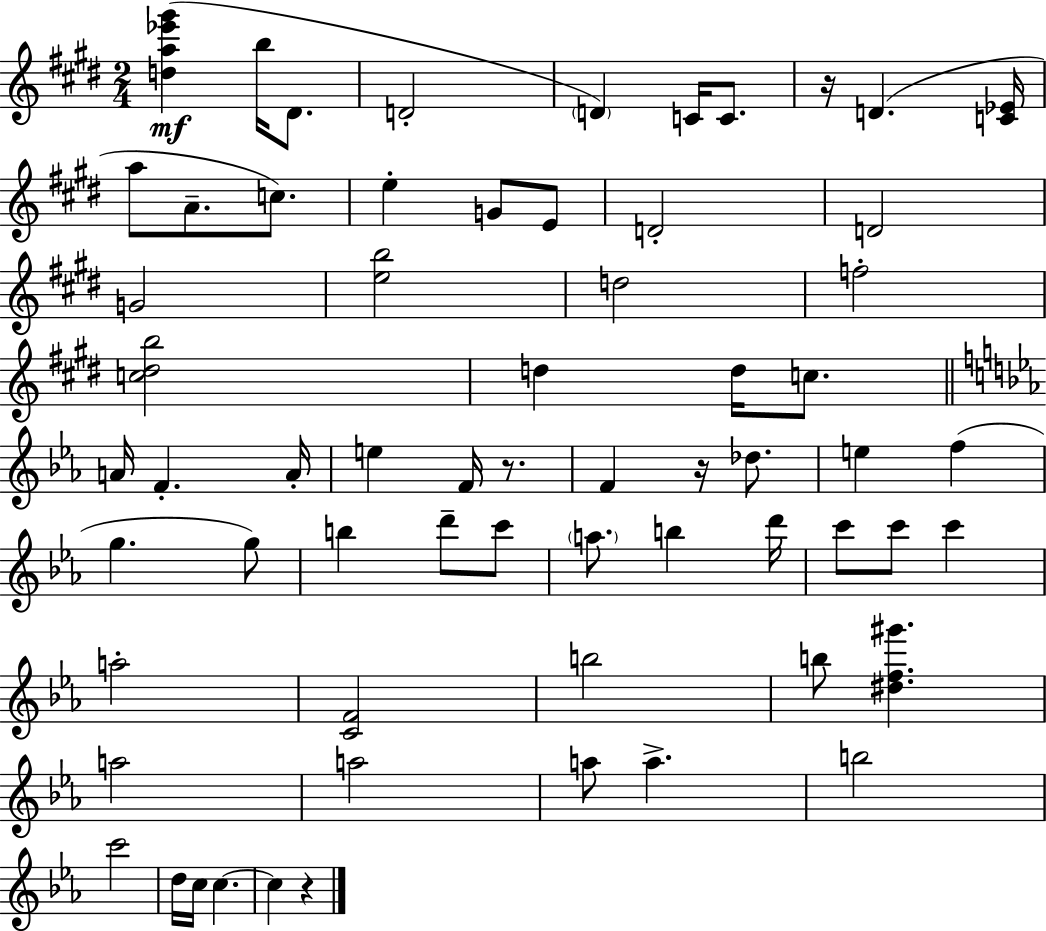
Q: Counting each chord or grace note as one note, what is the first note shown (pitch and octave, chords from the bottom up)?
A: [D5,A5,Eb6,G#6]